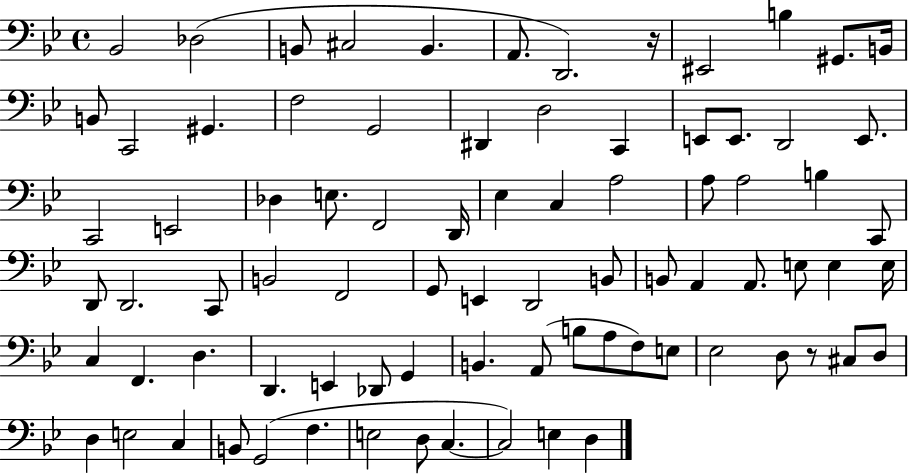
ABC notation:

X:1
T:
M:C
L:1/8
K:Bb clef=bass
B,,4 (_D,4 | =B,, ^C,4 =B,,3 | A,,3/2 D,,6) z/2 | ^E,,4 =B,2 ^G,,3/2 =B,,/2 |
=B,, C,,4 ^G,,3 | F,4 G,,4 | ^D,,2 =D,4 C,,2 | =E,, =E,,3/2 D,,4 =E,,3/2 |
C,,4 =E,,4 | _D,2 =E,3/2 F,,4 =D,,/2 | E,2 C,2 A,4 | A, A,4 =B,2 C,, |
D,, D,,6 C,, | =B,,4 F,,4 | G,, =E,,2 D,,4 =B,, | =B,, A,,2 A,,3/2 =E, =E,2 =E,/2 |
C,2 F,,3 D,3 | D,,3 =E,,2 _D,, G,,2 | =B,,3 (A,, =B, A, F,) =E, | E,4 D, z ^C, D, |
D,2 =E,4 C,2 | =B,, (G,,4 F,3 | =E,4 D, C,3- | C,4) =E,2 D,2 |]